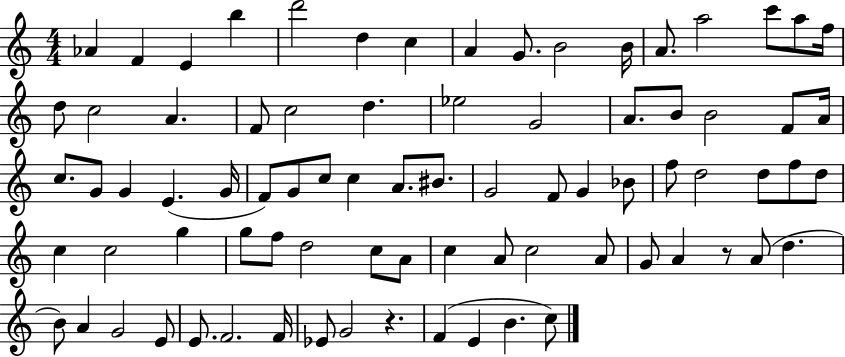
X:1
T:
M:4/4
L:1/8
K:C
_A2 F2 E2 b2 | d'4 d2 c2 | A2 G3/2 B4 B/2 | A3/2 a4 c' a f/2 |
d c4 A3 | F c4 d3 | _e4 G4 | A3/2 B B4 F A/2 |
c3/2 G G2 (E3 G/2 | F) G c c2 A3/2 ^B3/2 | G4 F G2 _B | f d4 d f d |
c2 c4 g2 | g f d4 c A | c2 A c4 A | G A2 z (A d3 |
B) A2 G4 E | E3/2 F6 F/2 | _E G4 z3 | (F2 E2 B3 c) |]